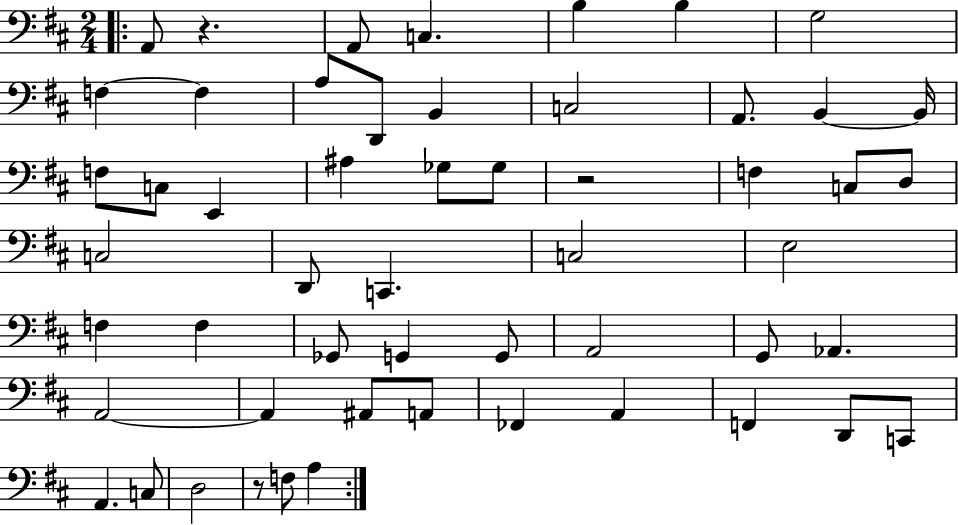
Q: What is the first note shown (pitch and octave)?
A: A2